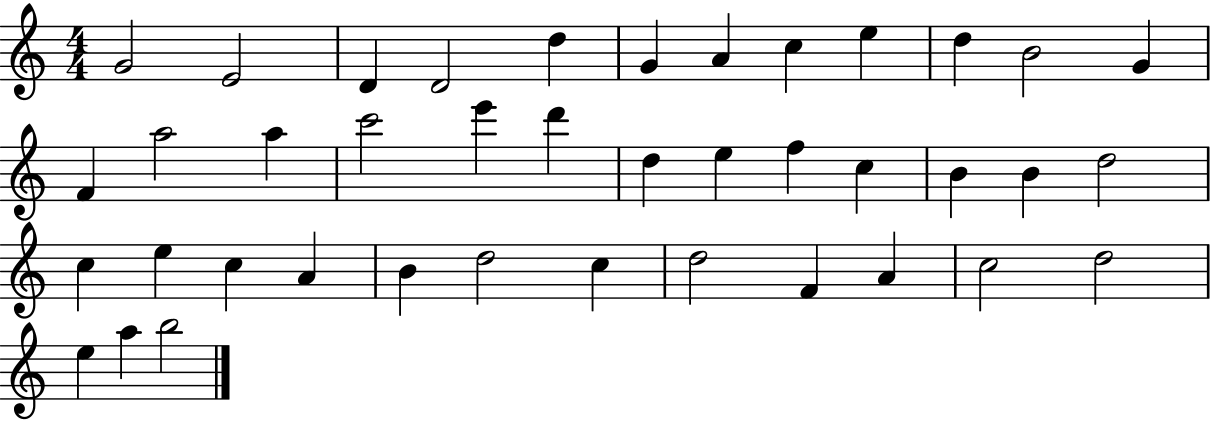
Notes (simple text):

G4/h E4/h D4/q D4/h D5/q G4/q A4/q C5/q E5/q D5/q B4/h G4/q F4/q A5/h A5/q C6/h E6/q D6/q D5/q E5/q F5/q C5/q B4/q B4/q D5/h C5/q E5/q C5/q A4/q B4/q D5/h C5/q D5/h F4/q A4/q C5/h D5/h E5/q A5/q B5/h